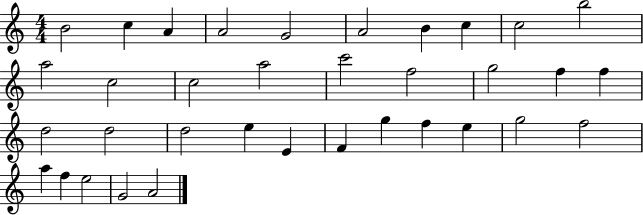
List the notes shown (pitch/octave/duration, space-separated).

B4/h C5/q A4/q A4/h G4/h A4/h B4/q C5/q C5/h B5/h A5/h C5/h C5/h A5/h C6/h F5/h G5/h F5/q F5/q D5/h D5/h D5/h E5/q E4/q F4/q G5/q F5/q E5/q G5/h F5/h A5/q F5/q E5/h G4/h A4/h